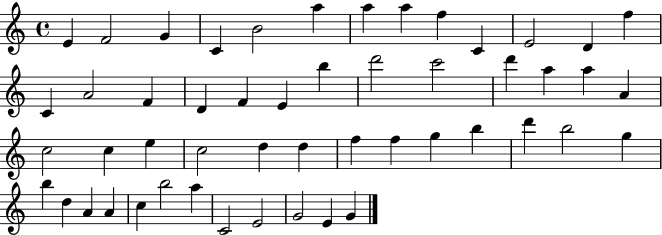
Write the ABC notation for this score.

X:1
T:
M:C
L:1/8
K:C
E2 F4 G2 | C2 B4 a2 | a2 a2 f2 C2 | E4 D2 f2 |
C2 A4 F2 | D2 F2 E2 b2 | d'4 c'4 | d'2 a2 a2 A2 |
c4 c2 e2 | c4 d2 d2 | f2 f2 g2 b2 | d'2 b4 g2 |
b2 d2 A2 A2 | c2 b4 a2 | C4 E4 | G4 E2 G2 |]